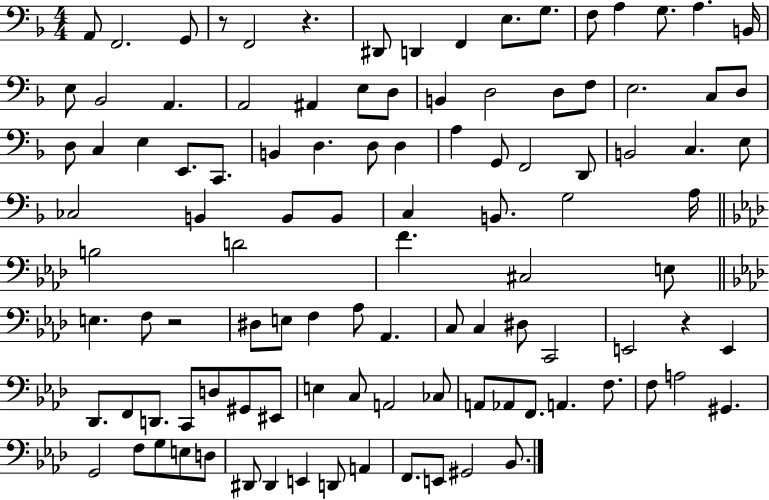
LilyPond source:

{
  \clef bass
  \numericTimeSignature
  \time 4/4
  \key f \major
  a,8 f,2. g,8 | r8 f,2 r4. | dis,8 d,4 f,4 e8. g8. | f8 a4 g8. a4. b,16 | \break e8 bes,2 a,4. | a,2 ais,4 e8 d8 | b,4 d2 d8 f8 | e2. c8 d8 | \break d8 c4 e4 e,8. c,8. | b,4 d4. d8 d4 | a4 g,8 f,2 d,8 | b,2 c4. e8 | \break ces2 b,4 b,8 b,8 | c4 b,8. g2 a16 | \bar "||" \break \key aes \major b2 d'2 | f'4. cis2 e8 | \bar "||" \break \key aes \major e4. f8 r2 | dis8 e8 f4 aes8 aes,4. | c8 c4 dis8 c,2 | e,2 r4 e,4 | \break des,8. f,8 d,8. c,8 d8 gis,8 eis,8 | e4 c8 a,2 ces8 | a,8 aes,8 f,8. a,4. f8. | f8 a2 gis,4. | \break g,2 f8 g8 e8 d8 | dis,8 dis,4 e,4 d,8 a,4 | f,8. e,8 gis,2 bes,8. | \bar "|."
}